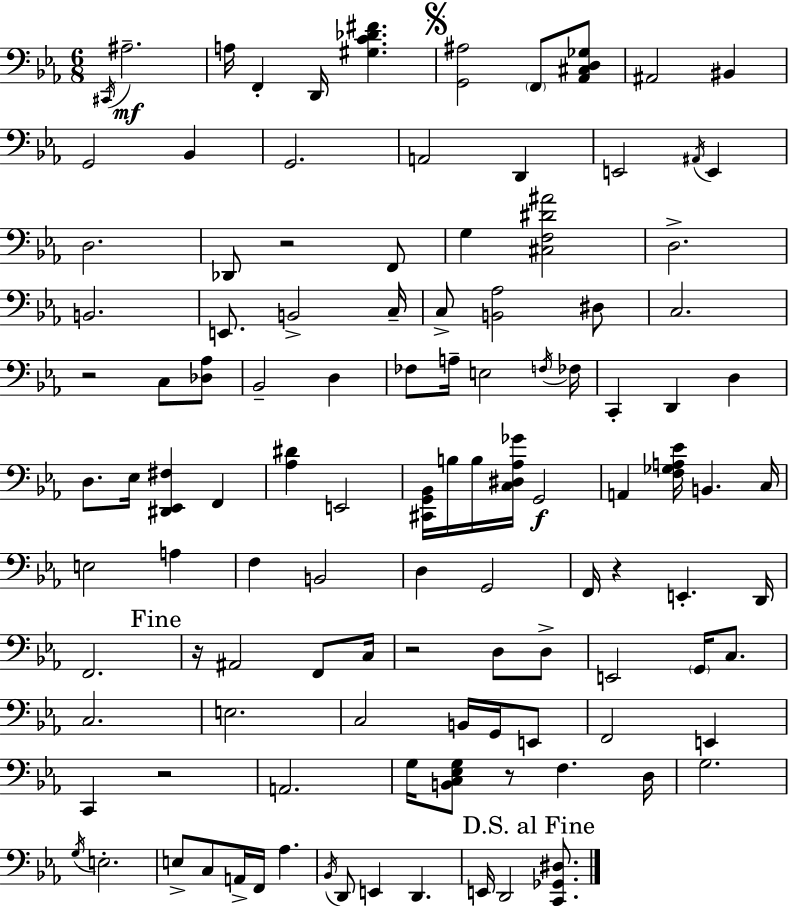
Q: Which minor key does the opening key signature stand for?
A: C minor